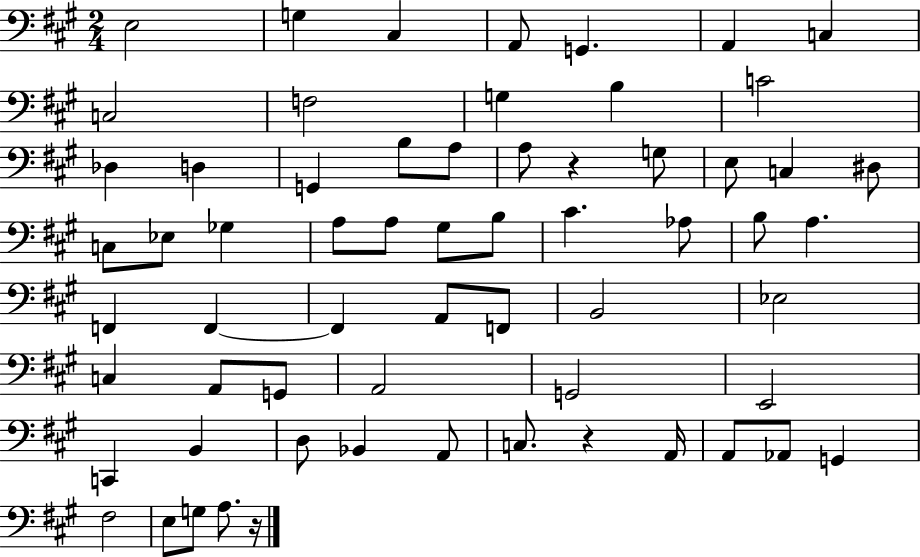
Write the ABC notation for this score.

X:1
T:
M:2/4
L:1/8
K:A clef=bass
E,4 | =G,2 C,2 | A,, =G,,3 | A,,2 =C,2 |
=C,4 | =F,4 | =G,2 B,2 | =C4 |
_D,2 =D,2 | =G,,2 B, A, | A, z2 =G, | E, =C,2 ^D, |
=C, _E, _G,2 | A, A, G, B, | C3 _A, | B, A,3 |
=F,,2 =F,,2- | =F,,2 A,, =F,, | B,,4 | _E,4 |
=C,2 A,, =G,, | A,,4 | =G,,4 | E,,4 |
=C,,2 B,,2 | D, _B,,2 A,, | =C,3/2 z2 A,,/2 | A,, _A,, =G,,2 |
F,4 | E, =G, A,3/2 z/2 |]